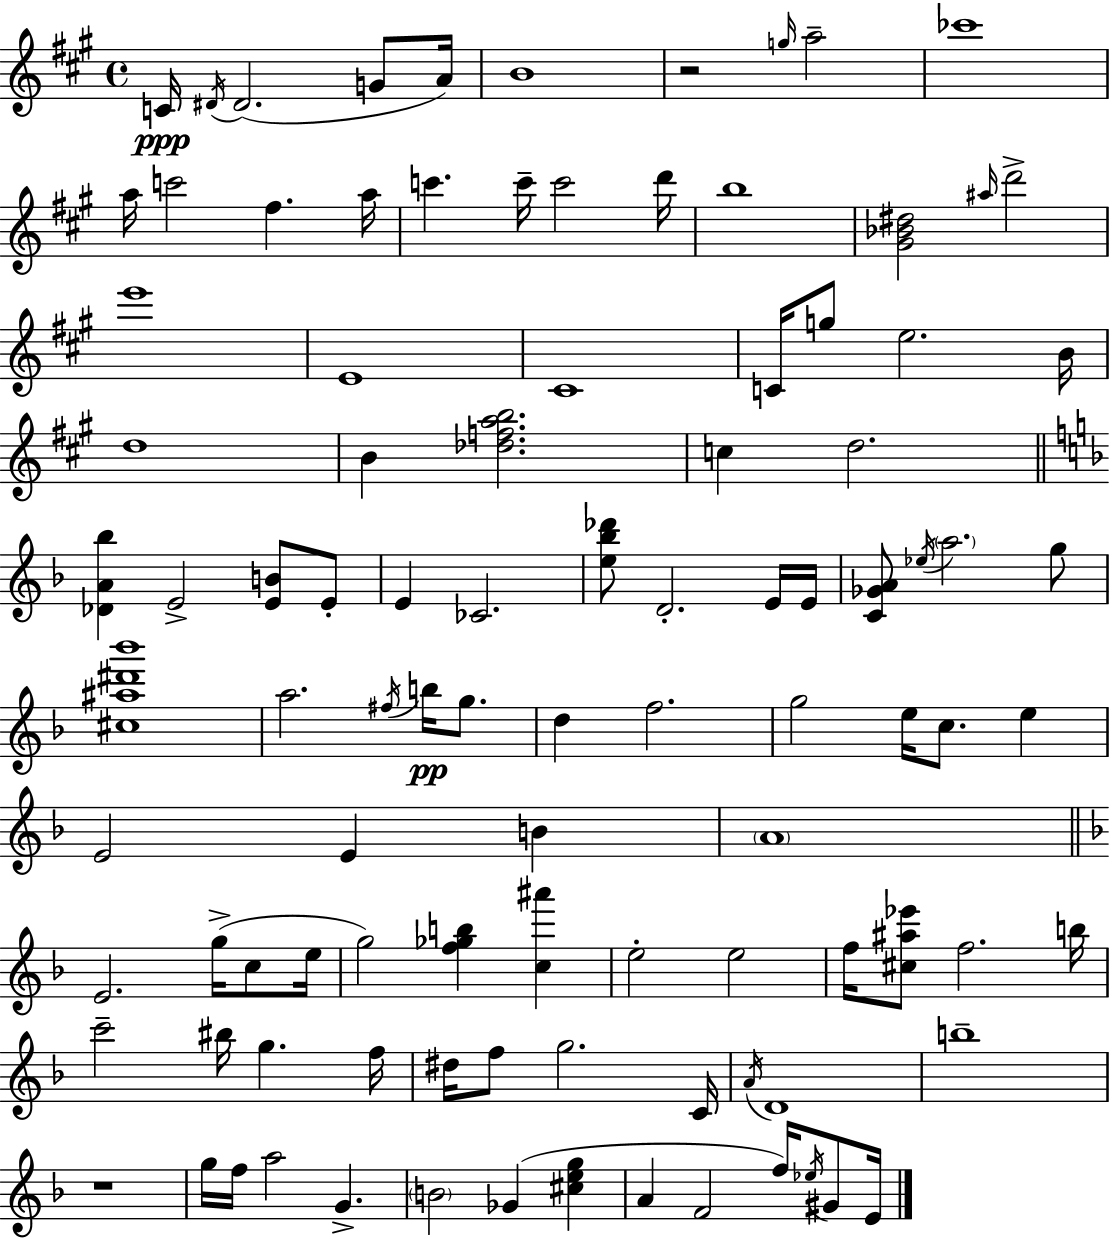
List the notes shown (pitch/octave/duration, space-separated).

C4/s {D#4/s} D#4/h. G4/e A4/s B4/w R/h {G5/s} A5/h Cb6/w A5/s C6/h F#5/q. A5/s C6/q. C6/s C6/h D6/s B5/w [G#4,Bb4,D#5]/h {A#5/s} D6/h E6/w E4/w C#4/w C4/s G5/e E5/h. B4/s D5/w B4/q [Db5,F5,A5,B5]/h. C5/q D5/h. [Db4,A4,Bb5]/q E4/h [E4,B4]/e E4/e E4/q Cb4/h. [E5,Bb5,Db6]/e D4/h. E4/s E4/s [C4,Gb4,A4]/e {Eb5/s} A5/h. G5/e [C#5,A#5,D#6,Bb6]/w A5/h. {F#5/s} B5/s G5/e. D5/q F5/h. G5/h E5/s C5/e. E5/q E4/h E4/q B4/q A4/w E4/h. G5/s C5/e E5/s G5/h [F5,Gb5,B5]/q [C5,A#6]/q E5/h E5/h F5/s [C#5,A#5,Eb6]/e F5/h. B5/s C6/h B#5/s G5/q. F5/s D#5/s F5/e G5/h. C4/s {A4/s} D4/w B5/w R/w G5/s F5/s A5/h G4/q. B4/h Gb4/q [C#5,E5,G5]/q A4/q F4/h F5/s {Eb5/s} G#4/e E4/s